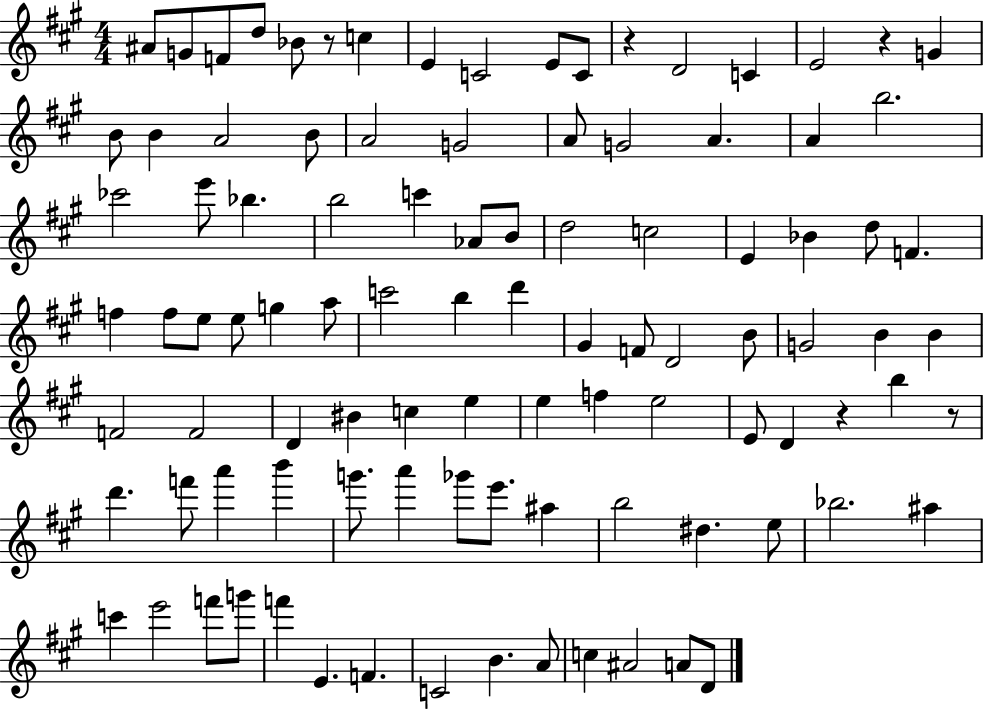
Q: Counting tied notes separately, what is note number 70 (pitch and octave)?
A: B6